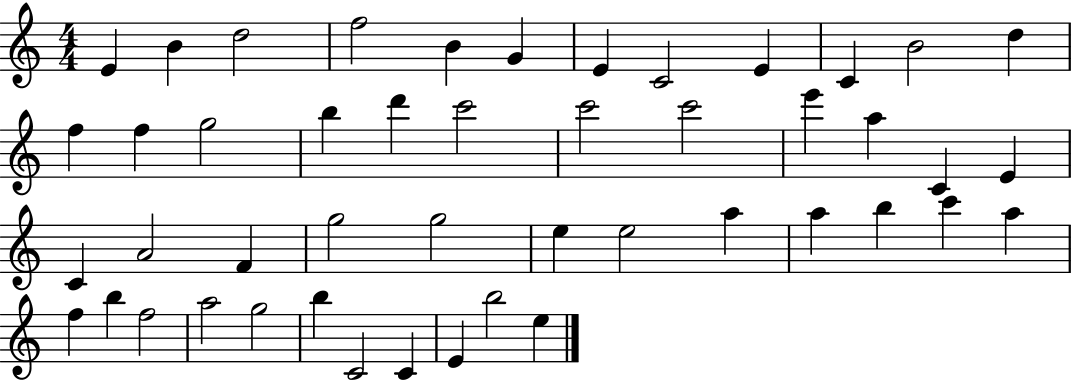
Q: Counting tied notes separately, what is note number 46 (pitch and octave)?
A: B5